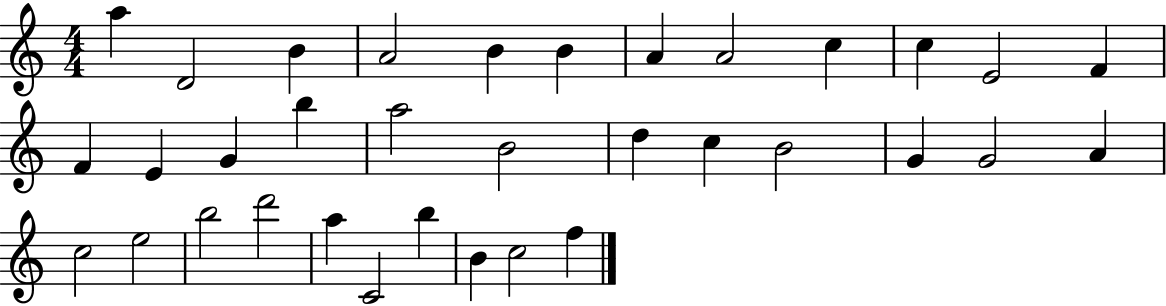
A5/q D4/h B4/q A4/h B4/q B4/q A4/q A4/h C5/q C5/q E4/h F4/q F4/q E4/q G4/q B5/q A5/h B4/h D5/q C5/q B4/h G4/q G4/h A4/q C5/h E5/h B5/h D6/h A5/q C4/h B5/q B4/q C5/h F5/q